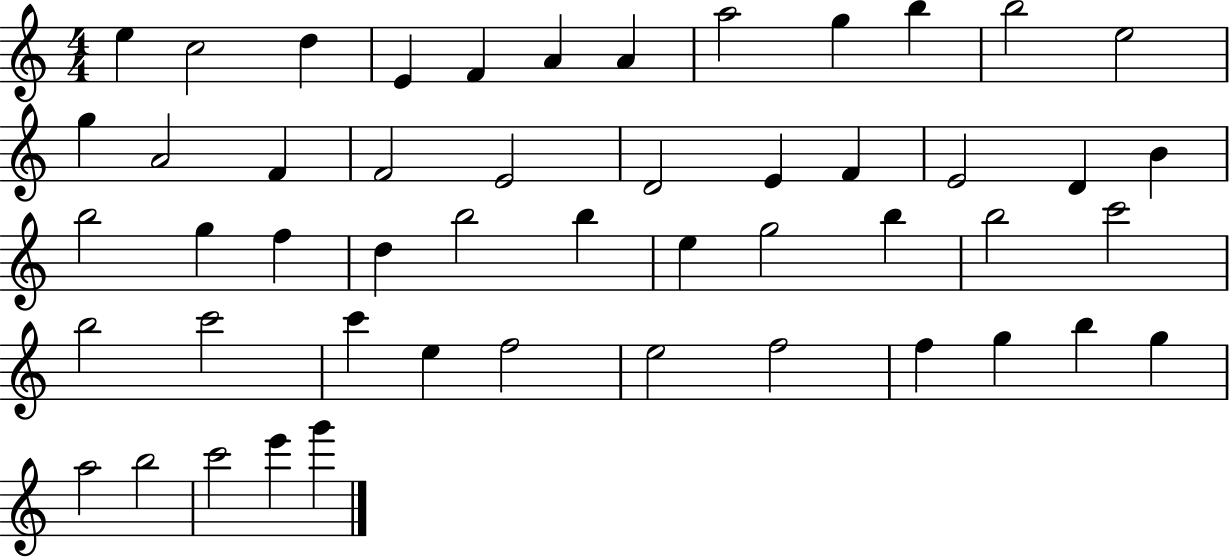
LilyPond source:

{
  \clef treble
  \numericTimeSignature
  \time 4/4
  \key c \major
  e''4 c''2 d''4 | e'4 f'4 a'4 a'4 | a''2 g''4 b''4 | b''2 e''2 | \break g''4 a'2 f'4 | f'2 e'2 | d'2 e'4 f'4 | e'2 d'4 b'4 | \break b''2 g''4 f''4 | d''4 b''2 b''4 | e''4 g''2 b''4 | b''2 c'''2 | \break b''2 c'''2 | c'''4 e''4 f''2 | e''2 f''2 | f''4 g''4 b''4 g''4 | \break a''2 b''2 | c'''2 e'''4 g'''4 | \bar "|."
}